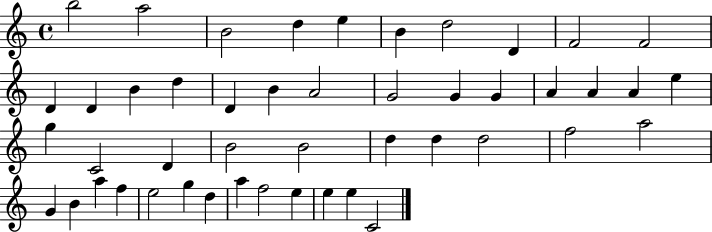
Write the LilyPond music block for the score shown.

{
  \clef treble
  \time 4/4
  \defaultTimeSignature
  \key c \major
  b''2 a''2 | b'2 d''4 e''4 | b'4 d''2 d'4 | f'2 f'2 | \break d'4 d'4 b'4 d''4 | d'4 b'4 a'2 | g'2 g'4 g'4 | a'4 a'4 a'4 e''4 | \break g''4 c'2 d'4 | b'2 b'2 | d''4 d''4 d''2 | f''2 a''2 | \break g'4 b'4 a''4 f''4 | e''2 g''4 d''4 | a''4 f''2 e''4 | e''4 e''4 c'2 | \break \bar "|."
}